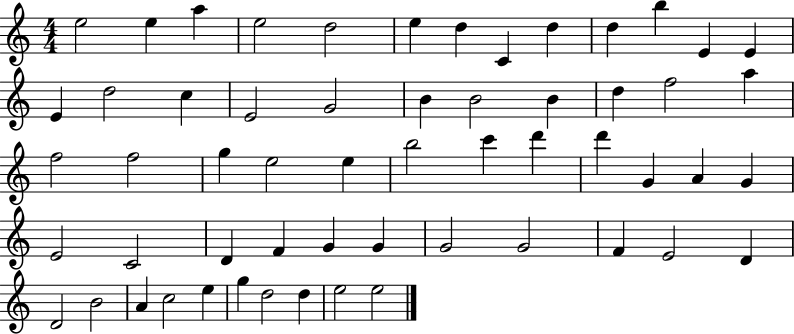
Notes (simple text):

E5/h E5/q A5/q E5/h D5/h E5/q D5/q C4/q D5/q D5/q B5/q E4/q E4/q E4/q D5/h C5/q E4/h G4/h B4/q B4/h B4/q D5/q F5/h A5/q F5/h F5/h G5/q E5/h E5/q B5/h C6/q D6/q D6/q G4/q A4/q G4/q E4/h C4/h D4/q F4/q G4/q G4/q G4/h G4/h F4/q E4/h D4/q D4/h B4/h A4/q C5/h E5/q G5/q D5/h D5/q E5/h E5/h